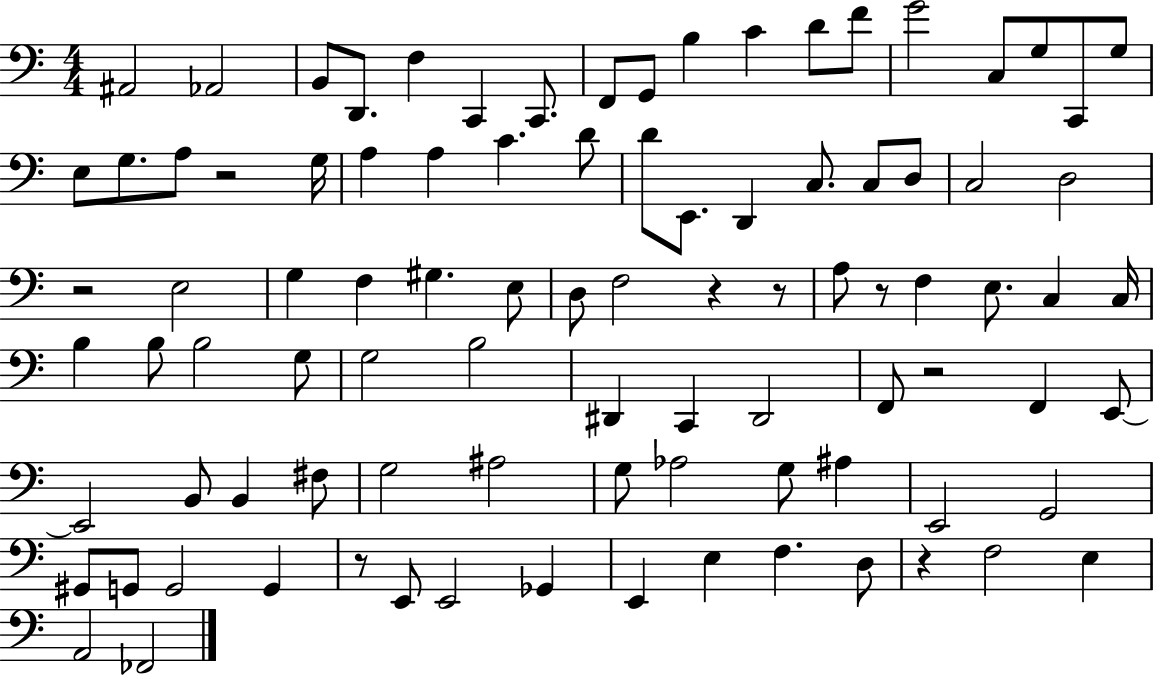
X:1
T:
M:4/4
L:1/8
K:C clef=bass
^A,,4 _A,,4 | B,, D,,3/2 F,2 C,,2 C,,3/2 | F,, G,, B,2 C2 D F | G4 C, G, C,, G, |
E, G,3/2 A, z4 G,/2 | A,2 A,2 C3 D | D E,,3/2 D,,2 C,3/2 C, D, | C,4 D,4 |
z4 E,4 | G,2 F,2 ^G,3 E, | D, F,4 z2 z | A, z F,2 E,3/2 C,2 C,/2 |
B,2 B, B,4 G, | G,4 B,4 | ^D,,2 C,,2 ^D,,4 | F,, z4 F,,2 E,,- |
E,,4 B,, B,,2 ^F, | G,4 ^A,4 | G, _A,4 G, ^A,2 | E,,4 G,,4 |
^G,, =G,, =G,,4 =G,,2 | z E,, E,,4 _G,,2 | E,,2 E,2 F,3 D, | z2 F,4 E,2 |
A,,4 _F,,4 |]